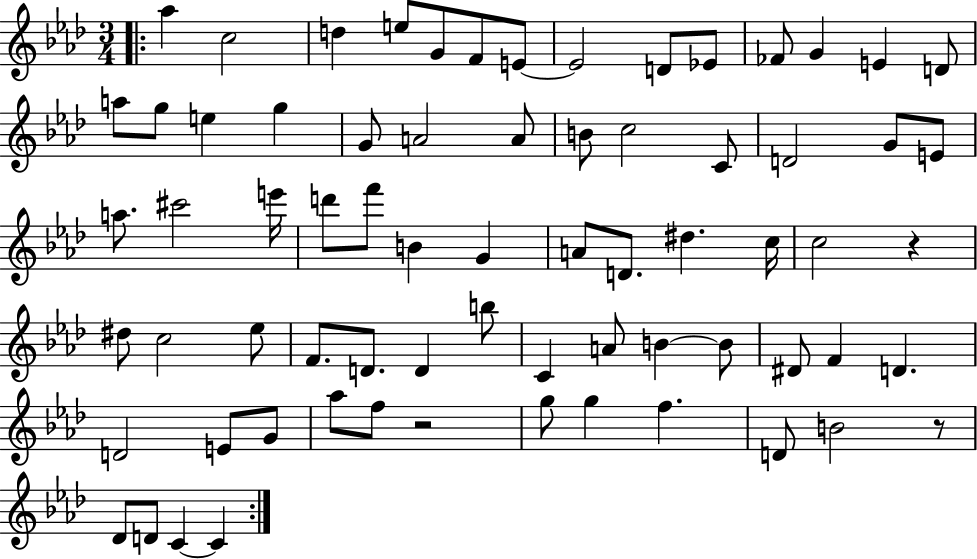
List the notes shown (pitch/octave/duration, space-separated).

Ab5/q C5/h D5/q E5/e G4/e F4/e E4/e E4/h D4/e Eb4/e Fb4/e G4/q E4/q D4/e A5/e G5/e E5/q G5/q G4/e A4/h A4/e B4/e C5/h C4/e D4/h G4/e E4/e A5/e. C#6/h E6/s D6/e F6/e B4/q G4/q A4/e D4/e. D#5/q. C5/s C5/h R/q D#5/e C5/h Eb5/e F4/e. D4/e. D4/q B5/e C4/q A4/e B4/q B4/e D#4/e F4/q D4/q. D4/h E4/e G4/e Ab5/e F5/e R/h G5/e G5/q F5/q. D4/e B4/h R/e Db4/e D4/e C4/q C4/q